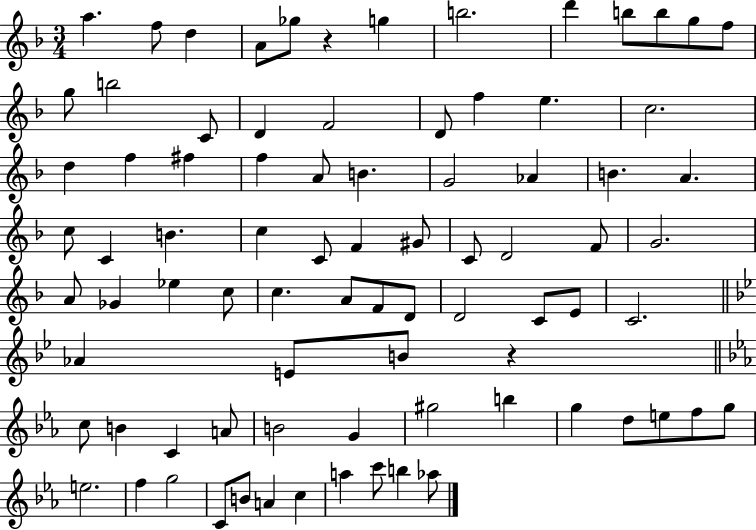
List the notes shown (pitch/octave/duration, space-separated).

A5/q. F5/e D5/q A4/e Gb5/e R/q G5/q B5/h. D6/q B5/e B5/e G5/e F5/e G5/e B5/h C4/e D4/q F4/h D4/e F5/q E5/q. C5/h. D5/q F5/q F#5/q F5/q A4/e B4/q. G4/h Ab4/q B4/q. A4/q. C5/e C4/q B4/q. C5/q C4/e F4/q G#4/e C4/e D4/h F4/e G4/h. A4/e Gb4/q Eb5/q C5/e C5/q. A4/e F4/e D4/e D4/h C4/e E4/e C4/h. Ab4/q E4/e B4/e R/q C5/e B4/q C4/q A4/e B4/h G4/q G#5/h B5/q G5/q D5/e E5/e F5/e G5/e E5/h. F5/q G5/h C4/e B4/e A4/q C5/q A5/q C6/e B5/q Ab5/e